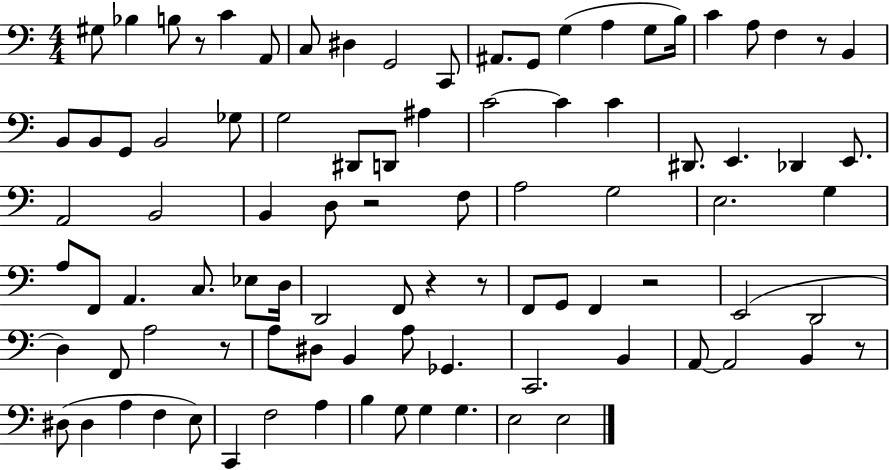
{
  \clef bass
  \numericTimeSignature
  \time 4/4
  \key c \major
  gis8 bes4 b8 r8 c'4 a,8 | c8 dis4 g,2 c,8 | ais,8. g,8 g4( a4 g8 b16) | c'4 a8 f4 r8 b,4 | \break b,8 b,8 g,8 b,2 ges8 | g2 dis,8 d,8 ais4 | c'2~ c'4 c'4 | dis,8. e,4. des,4 e,8. | \break a,2 b,2 | b,4 d8 r2 f8 | a2 g2 | e2. g4 | \break a8 f,8 a,4. c8. ees8 d16 | d,2 f,8 r4 r8 | f,8 g,8 f,4 r2 | e,2( d,2 | \break d4) f,8 a2 r8 | a8 dis8 b,4 a8 ges,4. | c,2. b,4 | a,8~ a,2 b,4 r8 | \break dis8( dis4 a4 f4 e8) | c,4 f2 a4 | b4 g8 g4 g4. | e2 e2 | \break \bar "|."
}